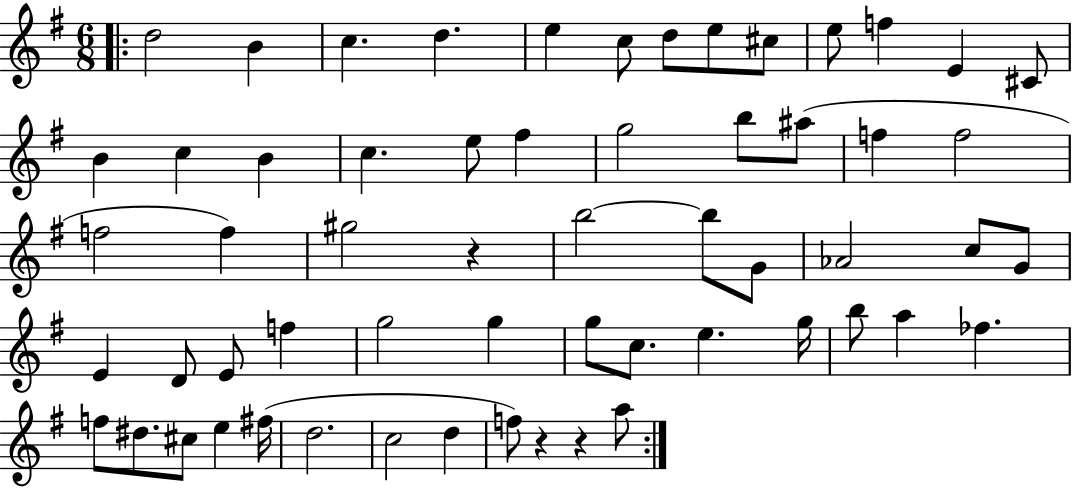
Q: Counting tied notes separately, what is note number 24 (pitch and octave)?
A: F5